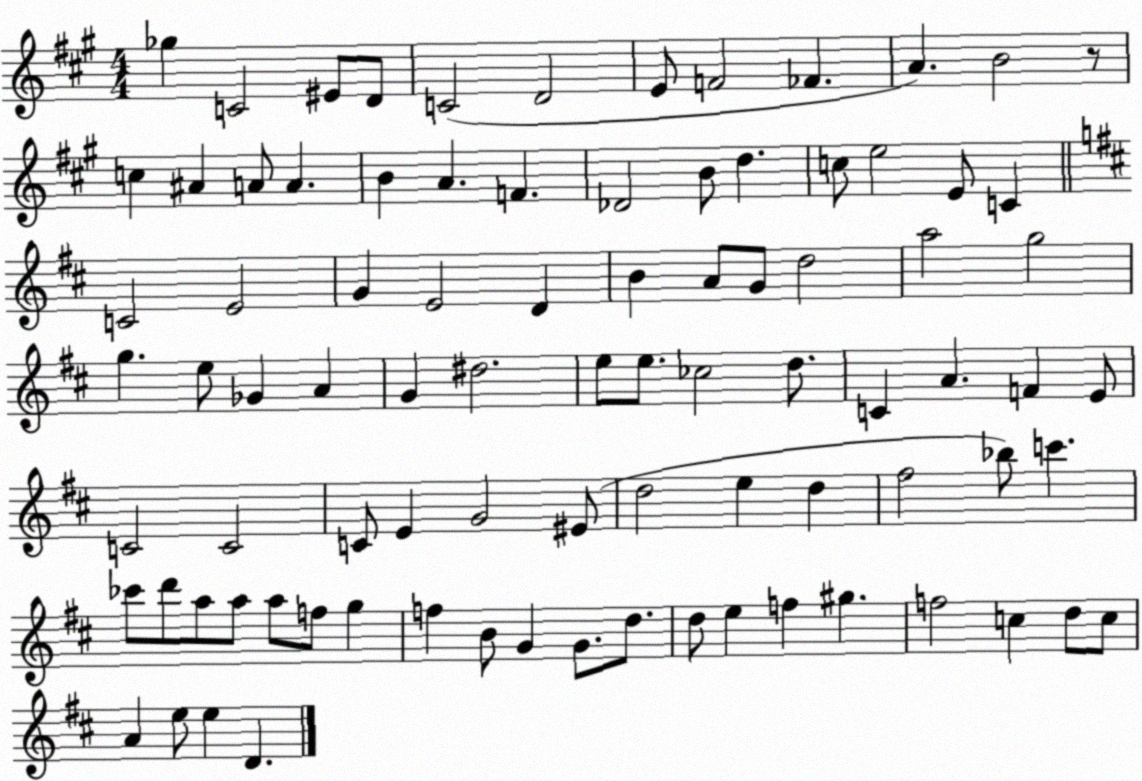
X:1
T:
M:4/4
L:1/8
K:A
_g2 =C4 ^E D | (=C4 D4 | E =F4 _F3 | A3) B4 z |
=c2 ^A2 =A =A3 | B2 A3 =F3 | _D4 B =d3 | =c e4 E =C2 ||
K:Bm
=C4 E4 | G2 E4 D2 | B2 A G d4 | a4 g4 |
g3 e _G2 A2 | G2 ^d6 | e e3/2 _c4 d3/2 | =C2 A3 =F2 E |
=C4 =C4 | =C E2 G4 (^E | d4 e2 d2 | f4 _b) =c'3 |
_c' d' a a a =f g2 | =f2 B G2 G3/2 d3/2 | d e2 =f2 ^g3 | =f4 =c2 d =c |
A2 e e2 D3 |]